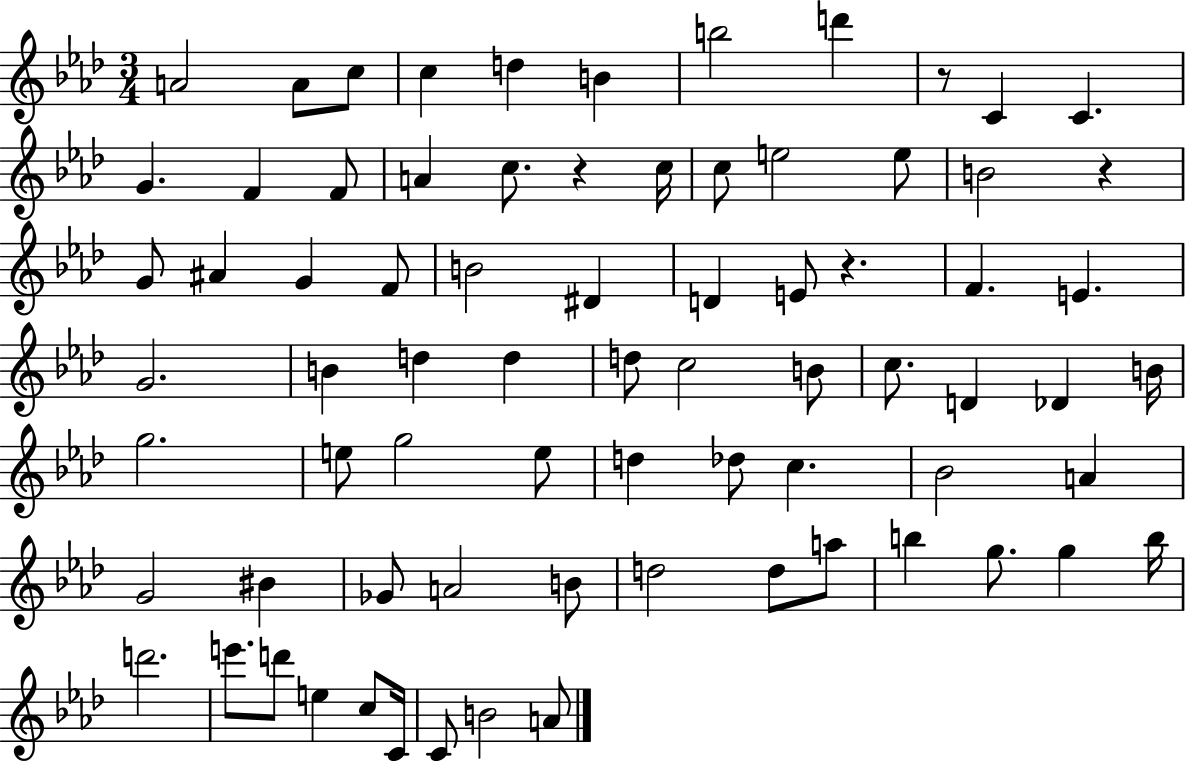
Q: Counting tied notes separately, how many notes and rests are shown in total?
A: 75